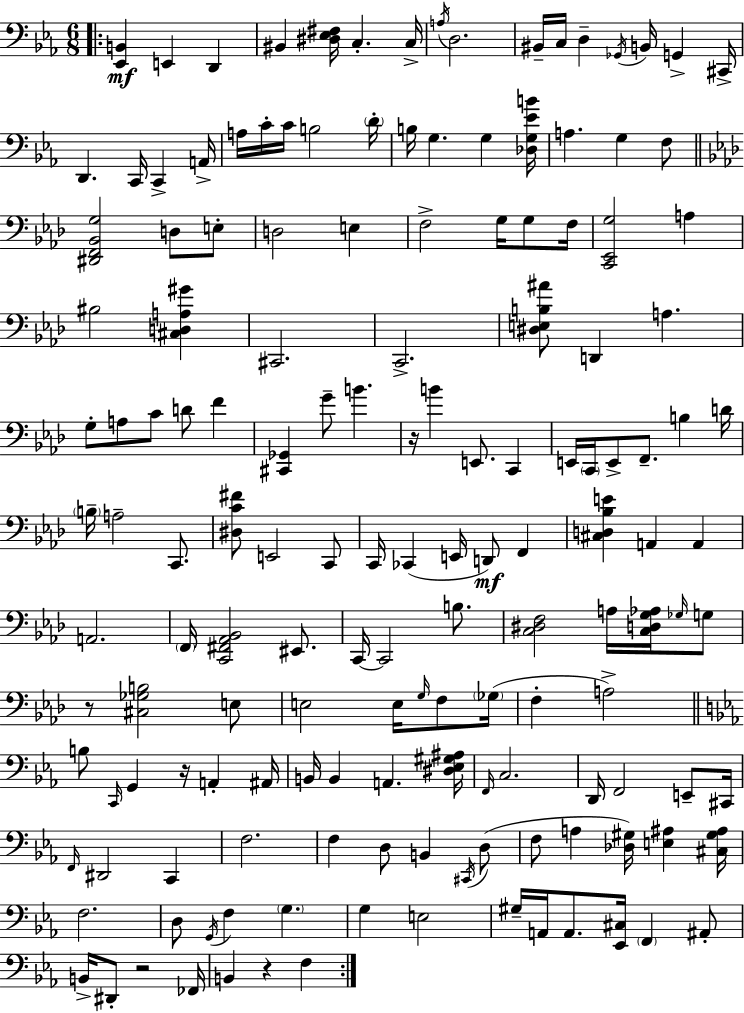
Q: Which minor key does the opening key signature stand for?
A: C minor